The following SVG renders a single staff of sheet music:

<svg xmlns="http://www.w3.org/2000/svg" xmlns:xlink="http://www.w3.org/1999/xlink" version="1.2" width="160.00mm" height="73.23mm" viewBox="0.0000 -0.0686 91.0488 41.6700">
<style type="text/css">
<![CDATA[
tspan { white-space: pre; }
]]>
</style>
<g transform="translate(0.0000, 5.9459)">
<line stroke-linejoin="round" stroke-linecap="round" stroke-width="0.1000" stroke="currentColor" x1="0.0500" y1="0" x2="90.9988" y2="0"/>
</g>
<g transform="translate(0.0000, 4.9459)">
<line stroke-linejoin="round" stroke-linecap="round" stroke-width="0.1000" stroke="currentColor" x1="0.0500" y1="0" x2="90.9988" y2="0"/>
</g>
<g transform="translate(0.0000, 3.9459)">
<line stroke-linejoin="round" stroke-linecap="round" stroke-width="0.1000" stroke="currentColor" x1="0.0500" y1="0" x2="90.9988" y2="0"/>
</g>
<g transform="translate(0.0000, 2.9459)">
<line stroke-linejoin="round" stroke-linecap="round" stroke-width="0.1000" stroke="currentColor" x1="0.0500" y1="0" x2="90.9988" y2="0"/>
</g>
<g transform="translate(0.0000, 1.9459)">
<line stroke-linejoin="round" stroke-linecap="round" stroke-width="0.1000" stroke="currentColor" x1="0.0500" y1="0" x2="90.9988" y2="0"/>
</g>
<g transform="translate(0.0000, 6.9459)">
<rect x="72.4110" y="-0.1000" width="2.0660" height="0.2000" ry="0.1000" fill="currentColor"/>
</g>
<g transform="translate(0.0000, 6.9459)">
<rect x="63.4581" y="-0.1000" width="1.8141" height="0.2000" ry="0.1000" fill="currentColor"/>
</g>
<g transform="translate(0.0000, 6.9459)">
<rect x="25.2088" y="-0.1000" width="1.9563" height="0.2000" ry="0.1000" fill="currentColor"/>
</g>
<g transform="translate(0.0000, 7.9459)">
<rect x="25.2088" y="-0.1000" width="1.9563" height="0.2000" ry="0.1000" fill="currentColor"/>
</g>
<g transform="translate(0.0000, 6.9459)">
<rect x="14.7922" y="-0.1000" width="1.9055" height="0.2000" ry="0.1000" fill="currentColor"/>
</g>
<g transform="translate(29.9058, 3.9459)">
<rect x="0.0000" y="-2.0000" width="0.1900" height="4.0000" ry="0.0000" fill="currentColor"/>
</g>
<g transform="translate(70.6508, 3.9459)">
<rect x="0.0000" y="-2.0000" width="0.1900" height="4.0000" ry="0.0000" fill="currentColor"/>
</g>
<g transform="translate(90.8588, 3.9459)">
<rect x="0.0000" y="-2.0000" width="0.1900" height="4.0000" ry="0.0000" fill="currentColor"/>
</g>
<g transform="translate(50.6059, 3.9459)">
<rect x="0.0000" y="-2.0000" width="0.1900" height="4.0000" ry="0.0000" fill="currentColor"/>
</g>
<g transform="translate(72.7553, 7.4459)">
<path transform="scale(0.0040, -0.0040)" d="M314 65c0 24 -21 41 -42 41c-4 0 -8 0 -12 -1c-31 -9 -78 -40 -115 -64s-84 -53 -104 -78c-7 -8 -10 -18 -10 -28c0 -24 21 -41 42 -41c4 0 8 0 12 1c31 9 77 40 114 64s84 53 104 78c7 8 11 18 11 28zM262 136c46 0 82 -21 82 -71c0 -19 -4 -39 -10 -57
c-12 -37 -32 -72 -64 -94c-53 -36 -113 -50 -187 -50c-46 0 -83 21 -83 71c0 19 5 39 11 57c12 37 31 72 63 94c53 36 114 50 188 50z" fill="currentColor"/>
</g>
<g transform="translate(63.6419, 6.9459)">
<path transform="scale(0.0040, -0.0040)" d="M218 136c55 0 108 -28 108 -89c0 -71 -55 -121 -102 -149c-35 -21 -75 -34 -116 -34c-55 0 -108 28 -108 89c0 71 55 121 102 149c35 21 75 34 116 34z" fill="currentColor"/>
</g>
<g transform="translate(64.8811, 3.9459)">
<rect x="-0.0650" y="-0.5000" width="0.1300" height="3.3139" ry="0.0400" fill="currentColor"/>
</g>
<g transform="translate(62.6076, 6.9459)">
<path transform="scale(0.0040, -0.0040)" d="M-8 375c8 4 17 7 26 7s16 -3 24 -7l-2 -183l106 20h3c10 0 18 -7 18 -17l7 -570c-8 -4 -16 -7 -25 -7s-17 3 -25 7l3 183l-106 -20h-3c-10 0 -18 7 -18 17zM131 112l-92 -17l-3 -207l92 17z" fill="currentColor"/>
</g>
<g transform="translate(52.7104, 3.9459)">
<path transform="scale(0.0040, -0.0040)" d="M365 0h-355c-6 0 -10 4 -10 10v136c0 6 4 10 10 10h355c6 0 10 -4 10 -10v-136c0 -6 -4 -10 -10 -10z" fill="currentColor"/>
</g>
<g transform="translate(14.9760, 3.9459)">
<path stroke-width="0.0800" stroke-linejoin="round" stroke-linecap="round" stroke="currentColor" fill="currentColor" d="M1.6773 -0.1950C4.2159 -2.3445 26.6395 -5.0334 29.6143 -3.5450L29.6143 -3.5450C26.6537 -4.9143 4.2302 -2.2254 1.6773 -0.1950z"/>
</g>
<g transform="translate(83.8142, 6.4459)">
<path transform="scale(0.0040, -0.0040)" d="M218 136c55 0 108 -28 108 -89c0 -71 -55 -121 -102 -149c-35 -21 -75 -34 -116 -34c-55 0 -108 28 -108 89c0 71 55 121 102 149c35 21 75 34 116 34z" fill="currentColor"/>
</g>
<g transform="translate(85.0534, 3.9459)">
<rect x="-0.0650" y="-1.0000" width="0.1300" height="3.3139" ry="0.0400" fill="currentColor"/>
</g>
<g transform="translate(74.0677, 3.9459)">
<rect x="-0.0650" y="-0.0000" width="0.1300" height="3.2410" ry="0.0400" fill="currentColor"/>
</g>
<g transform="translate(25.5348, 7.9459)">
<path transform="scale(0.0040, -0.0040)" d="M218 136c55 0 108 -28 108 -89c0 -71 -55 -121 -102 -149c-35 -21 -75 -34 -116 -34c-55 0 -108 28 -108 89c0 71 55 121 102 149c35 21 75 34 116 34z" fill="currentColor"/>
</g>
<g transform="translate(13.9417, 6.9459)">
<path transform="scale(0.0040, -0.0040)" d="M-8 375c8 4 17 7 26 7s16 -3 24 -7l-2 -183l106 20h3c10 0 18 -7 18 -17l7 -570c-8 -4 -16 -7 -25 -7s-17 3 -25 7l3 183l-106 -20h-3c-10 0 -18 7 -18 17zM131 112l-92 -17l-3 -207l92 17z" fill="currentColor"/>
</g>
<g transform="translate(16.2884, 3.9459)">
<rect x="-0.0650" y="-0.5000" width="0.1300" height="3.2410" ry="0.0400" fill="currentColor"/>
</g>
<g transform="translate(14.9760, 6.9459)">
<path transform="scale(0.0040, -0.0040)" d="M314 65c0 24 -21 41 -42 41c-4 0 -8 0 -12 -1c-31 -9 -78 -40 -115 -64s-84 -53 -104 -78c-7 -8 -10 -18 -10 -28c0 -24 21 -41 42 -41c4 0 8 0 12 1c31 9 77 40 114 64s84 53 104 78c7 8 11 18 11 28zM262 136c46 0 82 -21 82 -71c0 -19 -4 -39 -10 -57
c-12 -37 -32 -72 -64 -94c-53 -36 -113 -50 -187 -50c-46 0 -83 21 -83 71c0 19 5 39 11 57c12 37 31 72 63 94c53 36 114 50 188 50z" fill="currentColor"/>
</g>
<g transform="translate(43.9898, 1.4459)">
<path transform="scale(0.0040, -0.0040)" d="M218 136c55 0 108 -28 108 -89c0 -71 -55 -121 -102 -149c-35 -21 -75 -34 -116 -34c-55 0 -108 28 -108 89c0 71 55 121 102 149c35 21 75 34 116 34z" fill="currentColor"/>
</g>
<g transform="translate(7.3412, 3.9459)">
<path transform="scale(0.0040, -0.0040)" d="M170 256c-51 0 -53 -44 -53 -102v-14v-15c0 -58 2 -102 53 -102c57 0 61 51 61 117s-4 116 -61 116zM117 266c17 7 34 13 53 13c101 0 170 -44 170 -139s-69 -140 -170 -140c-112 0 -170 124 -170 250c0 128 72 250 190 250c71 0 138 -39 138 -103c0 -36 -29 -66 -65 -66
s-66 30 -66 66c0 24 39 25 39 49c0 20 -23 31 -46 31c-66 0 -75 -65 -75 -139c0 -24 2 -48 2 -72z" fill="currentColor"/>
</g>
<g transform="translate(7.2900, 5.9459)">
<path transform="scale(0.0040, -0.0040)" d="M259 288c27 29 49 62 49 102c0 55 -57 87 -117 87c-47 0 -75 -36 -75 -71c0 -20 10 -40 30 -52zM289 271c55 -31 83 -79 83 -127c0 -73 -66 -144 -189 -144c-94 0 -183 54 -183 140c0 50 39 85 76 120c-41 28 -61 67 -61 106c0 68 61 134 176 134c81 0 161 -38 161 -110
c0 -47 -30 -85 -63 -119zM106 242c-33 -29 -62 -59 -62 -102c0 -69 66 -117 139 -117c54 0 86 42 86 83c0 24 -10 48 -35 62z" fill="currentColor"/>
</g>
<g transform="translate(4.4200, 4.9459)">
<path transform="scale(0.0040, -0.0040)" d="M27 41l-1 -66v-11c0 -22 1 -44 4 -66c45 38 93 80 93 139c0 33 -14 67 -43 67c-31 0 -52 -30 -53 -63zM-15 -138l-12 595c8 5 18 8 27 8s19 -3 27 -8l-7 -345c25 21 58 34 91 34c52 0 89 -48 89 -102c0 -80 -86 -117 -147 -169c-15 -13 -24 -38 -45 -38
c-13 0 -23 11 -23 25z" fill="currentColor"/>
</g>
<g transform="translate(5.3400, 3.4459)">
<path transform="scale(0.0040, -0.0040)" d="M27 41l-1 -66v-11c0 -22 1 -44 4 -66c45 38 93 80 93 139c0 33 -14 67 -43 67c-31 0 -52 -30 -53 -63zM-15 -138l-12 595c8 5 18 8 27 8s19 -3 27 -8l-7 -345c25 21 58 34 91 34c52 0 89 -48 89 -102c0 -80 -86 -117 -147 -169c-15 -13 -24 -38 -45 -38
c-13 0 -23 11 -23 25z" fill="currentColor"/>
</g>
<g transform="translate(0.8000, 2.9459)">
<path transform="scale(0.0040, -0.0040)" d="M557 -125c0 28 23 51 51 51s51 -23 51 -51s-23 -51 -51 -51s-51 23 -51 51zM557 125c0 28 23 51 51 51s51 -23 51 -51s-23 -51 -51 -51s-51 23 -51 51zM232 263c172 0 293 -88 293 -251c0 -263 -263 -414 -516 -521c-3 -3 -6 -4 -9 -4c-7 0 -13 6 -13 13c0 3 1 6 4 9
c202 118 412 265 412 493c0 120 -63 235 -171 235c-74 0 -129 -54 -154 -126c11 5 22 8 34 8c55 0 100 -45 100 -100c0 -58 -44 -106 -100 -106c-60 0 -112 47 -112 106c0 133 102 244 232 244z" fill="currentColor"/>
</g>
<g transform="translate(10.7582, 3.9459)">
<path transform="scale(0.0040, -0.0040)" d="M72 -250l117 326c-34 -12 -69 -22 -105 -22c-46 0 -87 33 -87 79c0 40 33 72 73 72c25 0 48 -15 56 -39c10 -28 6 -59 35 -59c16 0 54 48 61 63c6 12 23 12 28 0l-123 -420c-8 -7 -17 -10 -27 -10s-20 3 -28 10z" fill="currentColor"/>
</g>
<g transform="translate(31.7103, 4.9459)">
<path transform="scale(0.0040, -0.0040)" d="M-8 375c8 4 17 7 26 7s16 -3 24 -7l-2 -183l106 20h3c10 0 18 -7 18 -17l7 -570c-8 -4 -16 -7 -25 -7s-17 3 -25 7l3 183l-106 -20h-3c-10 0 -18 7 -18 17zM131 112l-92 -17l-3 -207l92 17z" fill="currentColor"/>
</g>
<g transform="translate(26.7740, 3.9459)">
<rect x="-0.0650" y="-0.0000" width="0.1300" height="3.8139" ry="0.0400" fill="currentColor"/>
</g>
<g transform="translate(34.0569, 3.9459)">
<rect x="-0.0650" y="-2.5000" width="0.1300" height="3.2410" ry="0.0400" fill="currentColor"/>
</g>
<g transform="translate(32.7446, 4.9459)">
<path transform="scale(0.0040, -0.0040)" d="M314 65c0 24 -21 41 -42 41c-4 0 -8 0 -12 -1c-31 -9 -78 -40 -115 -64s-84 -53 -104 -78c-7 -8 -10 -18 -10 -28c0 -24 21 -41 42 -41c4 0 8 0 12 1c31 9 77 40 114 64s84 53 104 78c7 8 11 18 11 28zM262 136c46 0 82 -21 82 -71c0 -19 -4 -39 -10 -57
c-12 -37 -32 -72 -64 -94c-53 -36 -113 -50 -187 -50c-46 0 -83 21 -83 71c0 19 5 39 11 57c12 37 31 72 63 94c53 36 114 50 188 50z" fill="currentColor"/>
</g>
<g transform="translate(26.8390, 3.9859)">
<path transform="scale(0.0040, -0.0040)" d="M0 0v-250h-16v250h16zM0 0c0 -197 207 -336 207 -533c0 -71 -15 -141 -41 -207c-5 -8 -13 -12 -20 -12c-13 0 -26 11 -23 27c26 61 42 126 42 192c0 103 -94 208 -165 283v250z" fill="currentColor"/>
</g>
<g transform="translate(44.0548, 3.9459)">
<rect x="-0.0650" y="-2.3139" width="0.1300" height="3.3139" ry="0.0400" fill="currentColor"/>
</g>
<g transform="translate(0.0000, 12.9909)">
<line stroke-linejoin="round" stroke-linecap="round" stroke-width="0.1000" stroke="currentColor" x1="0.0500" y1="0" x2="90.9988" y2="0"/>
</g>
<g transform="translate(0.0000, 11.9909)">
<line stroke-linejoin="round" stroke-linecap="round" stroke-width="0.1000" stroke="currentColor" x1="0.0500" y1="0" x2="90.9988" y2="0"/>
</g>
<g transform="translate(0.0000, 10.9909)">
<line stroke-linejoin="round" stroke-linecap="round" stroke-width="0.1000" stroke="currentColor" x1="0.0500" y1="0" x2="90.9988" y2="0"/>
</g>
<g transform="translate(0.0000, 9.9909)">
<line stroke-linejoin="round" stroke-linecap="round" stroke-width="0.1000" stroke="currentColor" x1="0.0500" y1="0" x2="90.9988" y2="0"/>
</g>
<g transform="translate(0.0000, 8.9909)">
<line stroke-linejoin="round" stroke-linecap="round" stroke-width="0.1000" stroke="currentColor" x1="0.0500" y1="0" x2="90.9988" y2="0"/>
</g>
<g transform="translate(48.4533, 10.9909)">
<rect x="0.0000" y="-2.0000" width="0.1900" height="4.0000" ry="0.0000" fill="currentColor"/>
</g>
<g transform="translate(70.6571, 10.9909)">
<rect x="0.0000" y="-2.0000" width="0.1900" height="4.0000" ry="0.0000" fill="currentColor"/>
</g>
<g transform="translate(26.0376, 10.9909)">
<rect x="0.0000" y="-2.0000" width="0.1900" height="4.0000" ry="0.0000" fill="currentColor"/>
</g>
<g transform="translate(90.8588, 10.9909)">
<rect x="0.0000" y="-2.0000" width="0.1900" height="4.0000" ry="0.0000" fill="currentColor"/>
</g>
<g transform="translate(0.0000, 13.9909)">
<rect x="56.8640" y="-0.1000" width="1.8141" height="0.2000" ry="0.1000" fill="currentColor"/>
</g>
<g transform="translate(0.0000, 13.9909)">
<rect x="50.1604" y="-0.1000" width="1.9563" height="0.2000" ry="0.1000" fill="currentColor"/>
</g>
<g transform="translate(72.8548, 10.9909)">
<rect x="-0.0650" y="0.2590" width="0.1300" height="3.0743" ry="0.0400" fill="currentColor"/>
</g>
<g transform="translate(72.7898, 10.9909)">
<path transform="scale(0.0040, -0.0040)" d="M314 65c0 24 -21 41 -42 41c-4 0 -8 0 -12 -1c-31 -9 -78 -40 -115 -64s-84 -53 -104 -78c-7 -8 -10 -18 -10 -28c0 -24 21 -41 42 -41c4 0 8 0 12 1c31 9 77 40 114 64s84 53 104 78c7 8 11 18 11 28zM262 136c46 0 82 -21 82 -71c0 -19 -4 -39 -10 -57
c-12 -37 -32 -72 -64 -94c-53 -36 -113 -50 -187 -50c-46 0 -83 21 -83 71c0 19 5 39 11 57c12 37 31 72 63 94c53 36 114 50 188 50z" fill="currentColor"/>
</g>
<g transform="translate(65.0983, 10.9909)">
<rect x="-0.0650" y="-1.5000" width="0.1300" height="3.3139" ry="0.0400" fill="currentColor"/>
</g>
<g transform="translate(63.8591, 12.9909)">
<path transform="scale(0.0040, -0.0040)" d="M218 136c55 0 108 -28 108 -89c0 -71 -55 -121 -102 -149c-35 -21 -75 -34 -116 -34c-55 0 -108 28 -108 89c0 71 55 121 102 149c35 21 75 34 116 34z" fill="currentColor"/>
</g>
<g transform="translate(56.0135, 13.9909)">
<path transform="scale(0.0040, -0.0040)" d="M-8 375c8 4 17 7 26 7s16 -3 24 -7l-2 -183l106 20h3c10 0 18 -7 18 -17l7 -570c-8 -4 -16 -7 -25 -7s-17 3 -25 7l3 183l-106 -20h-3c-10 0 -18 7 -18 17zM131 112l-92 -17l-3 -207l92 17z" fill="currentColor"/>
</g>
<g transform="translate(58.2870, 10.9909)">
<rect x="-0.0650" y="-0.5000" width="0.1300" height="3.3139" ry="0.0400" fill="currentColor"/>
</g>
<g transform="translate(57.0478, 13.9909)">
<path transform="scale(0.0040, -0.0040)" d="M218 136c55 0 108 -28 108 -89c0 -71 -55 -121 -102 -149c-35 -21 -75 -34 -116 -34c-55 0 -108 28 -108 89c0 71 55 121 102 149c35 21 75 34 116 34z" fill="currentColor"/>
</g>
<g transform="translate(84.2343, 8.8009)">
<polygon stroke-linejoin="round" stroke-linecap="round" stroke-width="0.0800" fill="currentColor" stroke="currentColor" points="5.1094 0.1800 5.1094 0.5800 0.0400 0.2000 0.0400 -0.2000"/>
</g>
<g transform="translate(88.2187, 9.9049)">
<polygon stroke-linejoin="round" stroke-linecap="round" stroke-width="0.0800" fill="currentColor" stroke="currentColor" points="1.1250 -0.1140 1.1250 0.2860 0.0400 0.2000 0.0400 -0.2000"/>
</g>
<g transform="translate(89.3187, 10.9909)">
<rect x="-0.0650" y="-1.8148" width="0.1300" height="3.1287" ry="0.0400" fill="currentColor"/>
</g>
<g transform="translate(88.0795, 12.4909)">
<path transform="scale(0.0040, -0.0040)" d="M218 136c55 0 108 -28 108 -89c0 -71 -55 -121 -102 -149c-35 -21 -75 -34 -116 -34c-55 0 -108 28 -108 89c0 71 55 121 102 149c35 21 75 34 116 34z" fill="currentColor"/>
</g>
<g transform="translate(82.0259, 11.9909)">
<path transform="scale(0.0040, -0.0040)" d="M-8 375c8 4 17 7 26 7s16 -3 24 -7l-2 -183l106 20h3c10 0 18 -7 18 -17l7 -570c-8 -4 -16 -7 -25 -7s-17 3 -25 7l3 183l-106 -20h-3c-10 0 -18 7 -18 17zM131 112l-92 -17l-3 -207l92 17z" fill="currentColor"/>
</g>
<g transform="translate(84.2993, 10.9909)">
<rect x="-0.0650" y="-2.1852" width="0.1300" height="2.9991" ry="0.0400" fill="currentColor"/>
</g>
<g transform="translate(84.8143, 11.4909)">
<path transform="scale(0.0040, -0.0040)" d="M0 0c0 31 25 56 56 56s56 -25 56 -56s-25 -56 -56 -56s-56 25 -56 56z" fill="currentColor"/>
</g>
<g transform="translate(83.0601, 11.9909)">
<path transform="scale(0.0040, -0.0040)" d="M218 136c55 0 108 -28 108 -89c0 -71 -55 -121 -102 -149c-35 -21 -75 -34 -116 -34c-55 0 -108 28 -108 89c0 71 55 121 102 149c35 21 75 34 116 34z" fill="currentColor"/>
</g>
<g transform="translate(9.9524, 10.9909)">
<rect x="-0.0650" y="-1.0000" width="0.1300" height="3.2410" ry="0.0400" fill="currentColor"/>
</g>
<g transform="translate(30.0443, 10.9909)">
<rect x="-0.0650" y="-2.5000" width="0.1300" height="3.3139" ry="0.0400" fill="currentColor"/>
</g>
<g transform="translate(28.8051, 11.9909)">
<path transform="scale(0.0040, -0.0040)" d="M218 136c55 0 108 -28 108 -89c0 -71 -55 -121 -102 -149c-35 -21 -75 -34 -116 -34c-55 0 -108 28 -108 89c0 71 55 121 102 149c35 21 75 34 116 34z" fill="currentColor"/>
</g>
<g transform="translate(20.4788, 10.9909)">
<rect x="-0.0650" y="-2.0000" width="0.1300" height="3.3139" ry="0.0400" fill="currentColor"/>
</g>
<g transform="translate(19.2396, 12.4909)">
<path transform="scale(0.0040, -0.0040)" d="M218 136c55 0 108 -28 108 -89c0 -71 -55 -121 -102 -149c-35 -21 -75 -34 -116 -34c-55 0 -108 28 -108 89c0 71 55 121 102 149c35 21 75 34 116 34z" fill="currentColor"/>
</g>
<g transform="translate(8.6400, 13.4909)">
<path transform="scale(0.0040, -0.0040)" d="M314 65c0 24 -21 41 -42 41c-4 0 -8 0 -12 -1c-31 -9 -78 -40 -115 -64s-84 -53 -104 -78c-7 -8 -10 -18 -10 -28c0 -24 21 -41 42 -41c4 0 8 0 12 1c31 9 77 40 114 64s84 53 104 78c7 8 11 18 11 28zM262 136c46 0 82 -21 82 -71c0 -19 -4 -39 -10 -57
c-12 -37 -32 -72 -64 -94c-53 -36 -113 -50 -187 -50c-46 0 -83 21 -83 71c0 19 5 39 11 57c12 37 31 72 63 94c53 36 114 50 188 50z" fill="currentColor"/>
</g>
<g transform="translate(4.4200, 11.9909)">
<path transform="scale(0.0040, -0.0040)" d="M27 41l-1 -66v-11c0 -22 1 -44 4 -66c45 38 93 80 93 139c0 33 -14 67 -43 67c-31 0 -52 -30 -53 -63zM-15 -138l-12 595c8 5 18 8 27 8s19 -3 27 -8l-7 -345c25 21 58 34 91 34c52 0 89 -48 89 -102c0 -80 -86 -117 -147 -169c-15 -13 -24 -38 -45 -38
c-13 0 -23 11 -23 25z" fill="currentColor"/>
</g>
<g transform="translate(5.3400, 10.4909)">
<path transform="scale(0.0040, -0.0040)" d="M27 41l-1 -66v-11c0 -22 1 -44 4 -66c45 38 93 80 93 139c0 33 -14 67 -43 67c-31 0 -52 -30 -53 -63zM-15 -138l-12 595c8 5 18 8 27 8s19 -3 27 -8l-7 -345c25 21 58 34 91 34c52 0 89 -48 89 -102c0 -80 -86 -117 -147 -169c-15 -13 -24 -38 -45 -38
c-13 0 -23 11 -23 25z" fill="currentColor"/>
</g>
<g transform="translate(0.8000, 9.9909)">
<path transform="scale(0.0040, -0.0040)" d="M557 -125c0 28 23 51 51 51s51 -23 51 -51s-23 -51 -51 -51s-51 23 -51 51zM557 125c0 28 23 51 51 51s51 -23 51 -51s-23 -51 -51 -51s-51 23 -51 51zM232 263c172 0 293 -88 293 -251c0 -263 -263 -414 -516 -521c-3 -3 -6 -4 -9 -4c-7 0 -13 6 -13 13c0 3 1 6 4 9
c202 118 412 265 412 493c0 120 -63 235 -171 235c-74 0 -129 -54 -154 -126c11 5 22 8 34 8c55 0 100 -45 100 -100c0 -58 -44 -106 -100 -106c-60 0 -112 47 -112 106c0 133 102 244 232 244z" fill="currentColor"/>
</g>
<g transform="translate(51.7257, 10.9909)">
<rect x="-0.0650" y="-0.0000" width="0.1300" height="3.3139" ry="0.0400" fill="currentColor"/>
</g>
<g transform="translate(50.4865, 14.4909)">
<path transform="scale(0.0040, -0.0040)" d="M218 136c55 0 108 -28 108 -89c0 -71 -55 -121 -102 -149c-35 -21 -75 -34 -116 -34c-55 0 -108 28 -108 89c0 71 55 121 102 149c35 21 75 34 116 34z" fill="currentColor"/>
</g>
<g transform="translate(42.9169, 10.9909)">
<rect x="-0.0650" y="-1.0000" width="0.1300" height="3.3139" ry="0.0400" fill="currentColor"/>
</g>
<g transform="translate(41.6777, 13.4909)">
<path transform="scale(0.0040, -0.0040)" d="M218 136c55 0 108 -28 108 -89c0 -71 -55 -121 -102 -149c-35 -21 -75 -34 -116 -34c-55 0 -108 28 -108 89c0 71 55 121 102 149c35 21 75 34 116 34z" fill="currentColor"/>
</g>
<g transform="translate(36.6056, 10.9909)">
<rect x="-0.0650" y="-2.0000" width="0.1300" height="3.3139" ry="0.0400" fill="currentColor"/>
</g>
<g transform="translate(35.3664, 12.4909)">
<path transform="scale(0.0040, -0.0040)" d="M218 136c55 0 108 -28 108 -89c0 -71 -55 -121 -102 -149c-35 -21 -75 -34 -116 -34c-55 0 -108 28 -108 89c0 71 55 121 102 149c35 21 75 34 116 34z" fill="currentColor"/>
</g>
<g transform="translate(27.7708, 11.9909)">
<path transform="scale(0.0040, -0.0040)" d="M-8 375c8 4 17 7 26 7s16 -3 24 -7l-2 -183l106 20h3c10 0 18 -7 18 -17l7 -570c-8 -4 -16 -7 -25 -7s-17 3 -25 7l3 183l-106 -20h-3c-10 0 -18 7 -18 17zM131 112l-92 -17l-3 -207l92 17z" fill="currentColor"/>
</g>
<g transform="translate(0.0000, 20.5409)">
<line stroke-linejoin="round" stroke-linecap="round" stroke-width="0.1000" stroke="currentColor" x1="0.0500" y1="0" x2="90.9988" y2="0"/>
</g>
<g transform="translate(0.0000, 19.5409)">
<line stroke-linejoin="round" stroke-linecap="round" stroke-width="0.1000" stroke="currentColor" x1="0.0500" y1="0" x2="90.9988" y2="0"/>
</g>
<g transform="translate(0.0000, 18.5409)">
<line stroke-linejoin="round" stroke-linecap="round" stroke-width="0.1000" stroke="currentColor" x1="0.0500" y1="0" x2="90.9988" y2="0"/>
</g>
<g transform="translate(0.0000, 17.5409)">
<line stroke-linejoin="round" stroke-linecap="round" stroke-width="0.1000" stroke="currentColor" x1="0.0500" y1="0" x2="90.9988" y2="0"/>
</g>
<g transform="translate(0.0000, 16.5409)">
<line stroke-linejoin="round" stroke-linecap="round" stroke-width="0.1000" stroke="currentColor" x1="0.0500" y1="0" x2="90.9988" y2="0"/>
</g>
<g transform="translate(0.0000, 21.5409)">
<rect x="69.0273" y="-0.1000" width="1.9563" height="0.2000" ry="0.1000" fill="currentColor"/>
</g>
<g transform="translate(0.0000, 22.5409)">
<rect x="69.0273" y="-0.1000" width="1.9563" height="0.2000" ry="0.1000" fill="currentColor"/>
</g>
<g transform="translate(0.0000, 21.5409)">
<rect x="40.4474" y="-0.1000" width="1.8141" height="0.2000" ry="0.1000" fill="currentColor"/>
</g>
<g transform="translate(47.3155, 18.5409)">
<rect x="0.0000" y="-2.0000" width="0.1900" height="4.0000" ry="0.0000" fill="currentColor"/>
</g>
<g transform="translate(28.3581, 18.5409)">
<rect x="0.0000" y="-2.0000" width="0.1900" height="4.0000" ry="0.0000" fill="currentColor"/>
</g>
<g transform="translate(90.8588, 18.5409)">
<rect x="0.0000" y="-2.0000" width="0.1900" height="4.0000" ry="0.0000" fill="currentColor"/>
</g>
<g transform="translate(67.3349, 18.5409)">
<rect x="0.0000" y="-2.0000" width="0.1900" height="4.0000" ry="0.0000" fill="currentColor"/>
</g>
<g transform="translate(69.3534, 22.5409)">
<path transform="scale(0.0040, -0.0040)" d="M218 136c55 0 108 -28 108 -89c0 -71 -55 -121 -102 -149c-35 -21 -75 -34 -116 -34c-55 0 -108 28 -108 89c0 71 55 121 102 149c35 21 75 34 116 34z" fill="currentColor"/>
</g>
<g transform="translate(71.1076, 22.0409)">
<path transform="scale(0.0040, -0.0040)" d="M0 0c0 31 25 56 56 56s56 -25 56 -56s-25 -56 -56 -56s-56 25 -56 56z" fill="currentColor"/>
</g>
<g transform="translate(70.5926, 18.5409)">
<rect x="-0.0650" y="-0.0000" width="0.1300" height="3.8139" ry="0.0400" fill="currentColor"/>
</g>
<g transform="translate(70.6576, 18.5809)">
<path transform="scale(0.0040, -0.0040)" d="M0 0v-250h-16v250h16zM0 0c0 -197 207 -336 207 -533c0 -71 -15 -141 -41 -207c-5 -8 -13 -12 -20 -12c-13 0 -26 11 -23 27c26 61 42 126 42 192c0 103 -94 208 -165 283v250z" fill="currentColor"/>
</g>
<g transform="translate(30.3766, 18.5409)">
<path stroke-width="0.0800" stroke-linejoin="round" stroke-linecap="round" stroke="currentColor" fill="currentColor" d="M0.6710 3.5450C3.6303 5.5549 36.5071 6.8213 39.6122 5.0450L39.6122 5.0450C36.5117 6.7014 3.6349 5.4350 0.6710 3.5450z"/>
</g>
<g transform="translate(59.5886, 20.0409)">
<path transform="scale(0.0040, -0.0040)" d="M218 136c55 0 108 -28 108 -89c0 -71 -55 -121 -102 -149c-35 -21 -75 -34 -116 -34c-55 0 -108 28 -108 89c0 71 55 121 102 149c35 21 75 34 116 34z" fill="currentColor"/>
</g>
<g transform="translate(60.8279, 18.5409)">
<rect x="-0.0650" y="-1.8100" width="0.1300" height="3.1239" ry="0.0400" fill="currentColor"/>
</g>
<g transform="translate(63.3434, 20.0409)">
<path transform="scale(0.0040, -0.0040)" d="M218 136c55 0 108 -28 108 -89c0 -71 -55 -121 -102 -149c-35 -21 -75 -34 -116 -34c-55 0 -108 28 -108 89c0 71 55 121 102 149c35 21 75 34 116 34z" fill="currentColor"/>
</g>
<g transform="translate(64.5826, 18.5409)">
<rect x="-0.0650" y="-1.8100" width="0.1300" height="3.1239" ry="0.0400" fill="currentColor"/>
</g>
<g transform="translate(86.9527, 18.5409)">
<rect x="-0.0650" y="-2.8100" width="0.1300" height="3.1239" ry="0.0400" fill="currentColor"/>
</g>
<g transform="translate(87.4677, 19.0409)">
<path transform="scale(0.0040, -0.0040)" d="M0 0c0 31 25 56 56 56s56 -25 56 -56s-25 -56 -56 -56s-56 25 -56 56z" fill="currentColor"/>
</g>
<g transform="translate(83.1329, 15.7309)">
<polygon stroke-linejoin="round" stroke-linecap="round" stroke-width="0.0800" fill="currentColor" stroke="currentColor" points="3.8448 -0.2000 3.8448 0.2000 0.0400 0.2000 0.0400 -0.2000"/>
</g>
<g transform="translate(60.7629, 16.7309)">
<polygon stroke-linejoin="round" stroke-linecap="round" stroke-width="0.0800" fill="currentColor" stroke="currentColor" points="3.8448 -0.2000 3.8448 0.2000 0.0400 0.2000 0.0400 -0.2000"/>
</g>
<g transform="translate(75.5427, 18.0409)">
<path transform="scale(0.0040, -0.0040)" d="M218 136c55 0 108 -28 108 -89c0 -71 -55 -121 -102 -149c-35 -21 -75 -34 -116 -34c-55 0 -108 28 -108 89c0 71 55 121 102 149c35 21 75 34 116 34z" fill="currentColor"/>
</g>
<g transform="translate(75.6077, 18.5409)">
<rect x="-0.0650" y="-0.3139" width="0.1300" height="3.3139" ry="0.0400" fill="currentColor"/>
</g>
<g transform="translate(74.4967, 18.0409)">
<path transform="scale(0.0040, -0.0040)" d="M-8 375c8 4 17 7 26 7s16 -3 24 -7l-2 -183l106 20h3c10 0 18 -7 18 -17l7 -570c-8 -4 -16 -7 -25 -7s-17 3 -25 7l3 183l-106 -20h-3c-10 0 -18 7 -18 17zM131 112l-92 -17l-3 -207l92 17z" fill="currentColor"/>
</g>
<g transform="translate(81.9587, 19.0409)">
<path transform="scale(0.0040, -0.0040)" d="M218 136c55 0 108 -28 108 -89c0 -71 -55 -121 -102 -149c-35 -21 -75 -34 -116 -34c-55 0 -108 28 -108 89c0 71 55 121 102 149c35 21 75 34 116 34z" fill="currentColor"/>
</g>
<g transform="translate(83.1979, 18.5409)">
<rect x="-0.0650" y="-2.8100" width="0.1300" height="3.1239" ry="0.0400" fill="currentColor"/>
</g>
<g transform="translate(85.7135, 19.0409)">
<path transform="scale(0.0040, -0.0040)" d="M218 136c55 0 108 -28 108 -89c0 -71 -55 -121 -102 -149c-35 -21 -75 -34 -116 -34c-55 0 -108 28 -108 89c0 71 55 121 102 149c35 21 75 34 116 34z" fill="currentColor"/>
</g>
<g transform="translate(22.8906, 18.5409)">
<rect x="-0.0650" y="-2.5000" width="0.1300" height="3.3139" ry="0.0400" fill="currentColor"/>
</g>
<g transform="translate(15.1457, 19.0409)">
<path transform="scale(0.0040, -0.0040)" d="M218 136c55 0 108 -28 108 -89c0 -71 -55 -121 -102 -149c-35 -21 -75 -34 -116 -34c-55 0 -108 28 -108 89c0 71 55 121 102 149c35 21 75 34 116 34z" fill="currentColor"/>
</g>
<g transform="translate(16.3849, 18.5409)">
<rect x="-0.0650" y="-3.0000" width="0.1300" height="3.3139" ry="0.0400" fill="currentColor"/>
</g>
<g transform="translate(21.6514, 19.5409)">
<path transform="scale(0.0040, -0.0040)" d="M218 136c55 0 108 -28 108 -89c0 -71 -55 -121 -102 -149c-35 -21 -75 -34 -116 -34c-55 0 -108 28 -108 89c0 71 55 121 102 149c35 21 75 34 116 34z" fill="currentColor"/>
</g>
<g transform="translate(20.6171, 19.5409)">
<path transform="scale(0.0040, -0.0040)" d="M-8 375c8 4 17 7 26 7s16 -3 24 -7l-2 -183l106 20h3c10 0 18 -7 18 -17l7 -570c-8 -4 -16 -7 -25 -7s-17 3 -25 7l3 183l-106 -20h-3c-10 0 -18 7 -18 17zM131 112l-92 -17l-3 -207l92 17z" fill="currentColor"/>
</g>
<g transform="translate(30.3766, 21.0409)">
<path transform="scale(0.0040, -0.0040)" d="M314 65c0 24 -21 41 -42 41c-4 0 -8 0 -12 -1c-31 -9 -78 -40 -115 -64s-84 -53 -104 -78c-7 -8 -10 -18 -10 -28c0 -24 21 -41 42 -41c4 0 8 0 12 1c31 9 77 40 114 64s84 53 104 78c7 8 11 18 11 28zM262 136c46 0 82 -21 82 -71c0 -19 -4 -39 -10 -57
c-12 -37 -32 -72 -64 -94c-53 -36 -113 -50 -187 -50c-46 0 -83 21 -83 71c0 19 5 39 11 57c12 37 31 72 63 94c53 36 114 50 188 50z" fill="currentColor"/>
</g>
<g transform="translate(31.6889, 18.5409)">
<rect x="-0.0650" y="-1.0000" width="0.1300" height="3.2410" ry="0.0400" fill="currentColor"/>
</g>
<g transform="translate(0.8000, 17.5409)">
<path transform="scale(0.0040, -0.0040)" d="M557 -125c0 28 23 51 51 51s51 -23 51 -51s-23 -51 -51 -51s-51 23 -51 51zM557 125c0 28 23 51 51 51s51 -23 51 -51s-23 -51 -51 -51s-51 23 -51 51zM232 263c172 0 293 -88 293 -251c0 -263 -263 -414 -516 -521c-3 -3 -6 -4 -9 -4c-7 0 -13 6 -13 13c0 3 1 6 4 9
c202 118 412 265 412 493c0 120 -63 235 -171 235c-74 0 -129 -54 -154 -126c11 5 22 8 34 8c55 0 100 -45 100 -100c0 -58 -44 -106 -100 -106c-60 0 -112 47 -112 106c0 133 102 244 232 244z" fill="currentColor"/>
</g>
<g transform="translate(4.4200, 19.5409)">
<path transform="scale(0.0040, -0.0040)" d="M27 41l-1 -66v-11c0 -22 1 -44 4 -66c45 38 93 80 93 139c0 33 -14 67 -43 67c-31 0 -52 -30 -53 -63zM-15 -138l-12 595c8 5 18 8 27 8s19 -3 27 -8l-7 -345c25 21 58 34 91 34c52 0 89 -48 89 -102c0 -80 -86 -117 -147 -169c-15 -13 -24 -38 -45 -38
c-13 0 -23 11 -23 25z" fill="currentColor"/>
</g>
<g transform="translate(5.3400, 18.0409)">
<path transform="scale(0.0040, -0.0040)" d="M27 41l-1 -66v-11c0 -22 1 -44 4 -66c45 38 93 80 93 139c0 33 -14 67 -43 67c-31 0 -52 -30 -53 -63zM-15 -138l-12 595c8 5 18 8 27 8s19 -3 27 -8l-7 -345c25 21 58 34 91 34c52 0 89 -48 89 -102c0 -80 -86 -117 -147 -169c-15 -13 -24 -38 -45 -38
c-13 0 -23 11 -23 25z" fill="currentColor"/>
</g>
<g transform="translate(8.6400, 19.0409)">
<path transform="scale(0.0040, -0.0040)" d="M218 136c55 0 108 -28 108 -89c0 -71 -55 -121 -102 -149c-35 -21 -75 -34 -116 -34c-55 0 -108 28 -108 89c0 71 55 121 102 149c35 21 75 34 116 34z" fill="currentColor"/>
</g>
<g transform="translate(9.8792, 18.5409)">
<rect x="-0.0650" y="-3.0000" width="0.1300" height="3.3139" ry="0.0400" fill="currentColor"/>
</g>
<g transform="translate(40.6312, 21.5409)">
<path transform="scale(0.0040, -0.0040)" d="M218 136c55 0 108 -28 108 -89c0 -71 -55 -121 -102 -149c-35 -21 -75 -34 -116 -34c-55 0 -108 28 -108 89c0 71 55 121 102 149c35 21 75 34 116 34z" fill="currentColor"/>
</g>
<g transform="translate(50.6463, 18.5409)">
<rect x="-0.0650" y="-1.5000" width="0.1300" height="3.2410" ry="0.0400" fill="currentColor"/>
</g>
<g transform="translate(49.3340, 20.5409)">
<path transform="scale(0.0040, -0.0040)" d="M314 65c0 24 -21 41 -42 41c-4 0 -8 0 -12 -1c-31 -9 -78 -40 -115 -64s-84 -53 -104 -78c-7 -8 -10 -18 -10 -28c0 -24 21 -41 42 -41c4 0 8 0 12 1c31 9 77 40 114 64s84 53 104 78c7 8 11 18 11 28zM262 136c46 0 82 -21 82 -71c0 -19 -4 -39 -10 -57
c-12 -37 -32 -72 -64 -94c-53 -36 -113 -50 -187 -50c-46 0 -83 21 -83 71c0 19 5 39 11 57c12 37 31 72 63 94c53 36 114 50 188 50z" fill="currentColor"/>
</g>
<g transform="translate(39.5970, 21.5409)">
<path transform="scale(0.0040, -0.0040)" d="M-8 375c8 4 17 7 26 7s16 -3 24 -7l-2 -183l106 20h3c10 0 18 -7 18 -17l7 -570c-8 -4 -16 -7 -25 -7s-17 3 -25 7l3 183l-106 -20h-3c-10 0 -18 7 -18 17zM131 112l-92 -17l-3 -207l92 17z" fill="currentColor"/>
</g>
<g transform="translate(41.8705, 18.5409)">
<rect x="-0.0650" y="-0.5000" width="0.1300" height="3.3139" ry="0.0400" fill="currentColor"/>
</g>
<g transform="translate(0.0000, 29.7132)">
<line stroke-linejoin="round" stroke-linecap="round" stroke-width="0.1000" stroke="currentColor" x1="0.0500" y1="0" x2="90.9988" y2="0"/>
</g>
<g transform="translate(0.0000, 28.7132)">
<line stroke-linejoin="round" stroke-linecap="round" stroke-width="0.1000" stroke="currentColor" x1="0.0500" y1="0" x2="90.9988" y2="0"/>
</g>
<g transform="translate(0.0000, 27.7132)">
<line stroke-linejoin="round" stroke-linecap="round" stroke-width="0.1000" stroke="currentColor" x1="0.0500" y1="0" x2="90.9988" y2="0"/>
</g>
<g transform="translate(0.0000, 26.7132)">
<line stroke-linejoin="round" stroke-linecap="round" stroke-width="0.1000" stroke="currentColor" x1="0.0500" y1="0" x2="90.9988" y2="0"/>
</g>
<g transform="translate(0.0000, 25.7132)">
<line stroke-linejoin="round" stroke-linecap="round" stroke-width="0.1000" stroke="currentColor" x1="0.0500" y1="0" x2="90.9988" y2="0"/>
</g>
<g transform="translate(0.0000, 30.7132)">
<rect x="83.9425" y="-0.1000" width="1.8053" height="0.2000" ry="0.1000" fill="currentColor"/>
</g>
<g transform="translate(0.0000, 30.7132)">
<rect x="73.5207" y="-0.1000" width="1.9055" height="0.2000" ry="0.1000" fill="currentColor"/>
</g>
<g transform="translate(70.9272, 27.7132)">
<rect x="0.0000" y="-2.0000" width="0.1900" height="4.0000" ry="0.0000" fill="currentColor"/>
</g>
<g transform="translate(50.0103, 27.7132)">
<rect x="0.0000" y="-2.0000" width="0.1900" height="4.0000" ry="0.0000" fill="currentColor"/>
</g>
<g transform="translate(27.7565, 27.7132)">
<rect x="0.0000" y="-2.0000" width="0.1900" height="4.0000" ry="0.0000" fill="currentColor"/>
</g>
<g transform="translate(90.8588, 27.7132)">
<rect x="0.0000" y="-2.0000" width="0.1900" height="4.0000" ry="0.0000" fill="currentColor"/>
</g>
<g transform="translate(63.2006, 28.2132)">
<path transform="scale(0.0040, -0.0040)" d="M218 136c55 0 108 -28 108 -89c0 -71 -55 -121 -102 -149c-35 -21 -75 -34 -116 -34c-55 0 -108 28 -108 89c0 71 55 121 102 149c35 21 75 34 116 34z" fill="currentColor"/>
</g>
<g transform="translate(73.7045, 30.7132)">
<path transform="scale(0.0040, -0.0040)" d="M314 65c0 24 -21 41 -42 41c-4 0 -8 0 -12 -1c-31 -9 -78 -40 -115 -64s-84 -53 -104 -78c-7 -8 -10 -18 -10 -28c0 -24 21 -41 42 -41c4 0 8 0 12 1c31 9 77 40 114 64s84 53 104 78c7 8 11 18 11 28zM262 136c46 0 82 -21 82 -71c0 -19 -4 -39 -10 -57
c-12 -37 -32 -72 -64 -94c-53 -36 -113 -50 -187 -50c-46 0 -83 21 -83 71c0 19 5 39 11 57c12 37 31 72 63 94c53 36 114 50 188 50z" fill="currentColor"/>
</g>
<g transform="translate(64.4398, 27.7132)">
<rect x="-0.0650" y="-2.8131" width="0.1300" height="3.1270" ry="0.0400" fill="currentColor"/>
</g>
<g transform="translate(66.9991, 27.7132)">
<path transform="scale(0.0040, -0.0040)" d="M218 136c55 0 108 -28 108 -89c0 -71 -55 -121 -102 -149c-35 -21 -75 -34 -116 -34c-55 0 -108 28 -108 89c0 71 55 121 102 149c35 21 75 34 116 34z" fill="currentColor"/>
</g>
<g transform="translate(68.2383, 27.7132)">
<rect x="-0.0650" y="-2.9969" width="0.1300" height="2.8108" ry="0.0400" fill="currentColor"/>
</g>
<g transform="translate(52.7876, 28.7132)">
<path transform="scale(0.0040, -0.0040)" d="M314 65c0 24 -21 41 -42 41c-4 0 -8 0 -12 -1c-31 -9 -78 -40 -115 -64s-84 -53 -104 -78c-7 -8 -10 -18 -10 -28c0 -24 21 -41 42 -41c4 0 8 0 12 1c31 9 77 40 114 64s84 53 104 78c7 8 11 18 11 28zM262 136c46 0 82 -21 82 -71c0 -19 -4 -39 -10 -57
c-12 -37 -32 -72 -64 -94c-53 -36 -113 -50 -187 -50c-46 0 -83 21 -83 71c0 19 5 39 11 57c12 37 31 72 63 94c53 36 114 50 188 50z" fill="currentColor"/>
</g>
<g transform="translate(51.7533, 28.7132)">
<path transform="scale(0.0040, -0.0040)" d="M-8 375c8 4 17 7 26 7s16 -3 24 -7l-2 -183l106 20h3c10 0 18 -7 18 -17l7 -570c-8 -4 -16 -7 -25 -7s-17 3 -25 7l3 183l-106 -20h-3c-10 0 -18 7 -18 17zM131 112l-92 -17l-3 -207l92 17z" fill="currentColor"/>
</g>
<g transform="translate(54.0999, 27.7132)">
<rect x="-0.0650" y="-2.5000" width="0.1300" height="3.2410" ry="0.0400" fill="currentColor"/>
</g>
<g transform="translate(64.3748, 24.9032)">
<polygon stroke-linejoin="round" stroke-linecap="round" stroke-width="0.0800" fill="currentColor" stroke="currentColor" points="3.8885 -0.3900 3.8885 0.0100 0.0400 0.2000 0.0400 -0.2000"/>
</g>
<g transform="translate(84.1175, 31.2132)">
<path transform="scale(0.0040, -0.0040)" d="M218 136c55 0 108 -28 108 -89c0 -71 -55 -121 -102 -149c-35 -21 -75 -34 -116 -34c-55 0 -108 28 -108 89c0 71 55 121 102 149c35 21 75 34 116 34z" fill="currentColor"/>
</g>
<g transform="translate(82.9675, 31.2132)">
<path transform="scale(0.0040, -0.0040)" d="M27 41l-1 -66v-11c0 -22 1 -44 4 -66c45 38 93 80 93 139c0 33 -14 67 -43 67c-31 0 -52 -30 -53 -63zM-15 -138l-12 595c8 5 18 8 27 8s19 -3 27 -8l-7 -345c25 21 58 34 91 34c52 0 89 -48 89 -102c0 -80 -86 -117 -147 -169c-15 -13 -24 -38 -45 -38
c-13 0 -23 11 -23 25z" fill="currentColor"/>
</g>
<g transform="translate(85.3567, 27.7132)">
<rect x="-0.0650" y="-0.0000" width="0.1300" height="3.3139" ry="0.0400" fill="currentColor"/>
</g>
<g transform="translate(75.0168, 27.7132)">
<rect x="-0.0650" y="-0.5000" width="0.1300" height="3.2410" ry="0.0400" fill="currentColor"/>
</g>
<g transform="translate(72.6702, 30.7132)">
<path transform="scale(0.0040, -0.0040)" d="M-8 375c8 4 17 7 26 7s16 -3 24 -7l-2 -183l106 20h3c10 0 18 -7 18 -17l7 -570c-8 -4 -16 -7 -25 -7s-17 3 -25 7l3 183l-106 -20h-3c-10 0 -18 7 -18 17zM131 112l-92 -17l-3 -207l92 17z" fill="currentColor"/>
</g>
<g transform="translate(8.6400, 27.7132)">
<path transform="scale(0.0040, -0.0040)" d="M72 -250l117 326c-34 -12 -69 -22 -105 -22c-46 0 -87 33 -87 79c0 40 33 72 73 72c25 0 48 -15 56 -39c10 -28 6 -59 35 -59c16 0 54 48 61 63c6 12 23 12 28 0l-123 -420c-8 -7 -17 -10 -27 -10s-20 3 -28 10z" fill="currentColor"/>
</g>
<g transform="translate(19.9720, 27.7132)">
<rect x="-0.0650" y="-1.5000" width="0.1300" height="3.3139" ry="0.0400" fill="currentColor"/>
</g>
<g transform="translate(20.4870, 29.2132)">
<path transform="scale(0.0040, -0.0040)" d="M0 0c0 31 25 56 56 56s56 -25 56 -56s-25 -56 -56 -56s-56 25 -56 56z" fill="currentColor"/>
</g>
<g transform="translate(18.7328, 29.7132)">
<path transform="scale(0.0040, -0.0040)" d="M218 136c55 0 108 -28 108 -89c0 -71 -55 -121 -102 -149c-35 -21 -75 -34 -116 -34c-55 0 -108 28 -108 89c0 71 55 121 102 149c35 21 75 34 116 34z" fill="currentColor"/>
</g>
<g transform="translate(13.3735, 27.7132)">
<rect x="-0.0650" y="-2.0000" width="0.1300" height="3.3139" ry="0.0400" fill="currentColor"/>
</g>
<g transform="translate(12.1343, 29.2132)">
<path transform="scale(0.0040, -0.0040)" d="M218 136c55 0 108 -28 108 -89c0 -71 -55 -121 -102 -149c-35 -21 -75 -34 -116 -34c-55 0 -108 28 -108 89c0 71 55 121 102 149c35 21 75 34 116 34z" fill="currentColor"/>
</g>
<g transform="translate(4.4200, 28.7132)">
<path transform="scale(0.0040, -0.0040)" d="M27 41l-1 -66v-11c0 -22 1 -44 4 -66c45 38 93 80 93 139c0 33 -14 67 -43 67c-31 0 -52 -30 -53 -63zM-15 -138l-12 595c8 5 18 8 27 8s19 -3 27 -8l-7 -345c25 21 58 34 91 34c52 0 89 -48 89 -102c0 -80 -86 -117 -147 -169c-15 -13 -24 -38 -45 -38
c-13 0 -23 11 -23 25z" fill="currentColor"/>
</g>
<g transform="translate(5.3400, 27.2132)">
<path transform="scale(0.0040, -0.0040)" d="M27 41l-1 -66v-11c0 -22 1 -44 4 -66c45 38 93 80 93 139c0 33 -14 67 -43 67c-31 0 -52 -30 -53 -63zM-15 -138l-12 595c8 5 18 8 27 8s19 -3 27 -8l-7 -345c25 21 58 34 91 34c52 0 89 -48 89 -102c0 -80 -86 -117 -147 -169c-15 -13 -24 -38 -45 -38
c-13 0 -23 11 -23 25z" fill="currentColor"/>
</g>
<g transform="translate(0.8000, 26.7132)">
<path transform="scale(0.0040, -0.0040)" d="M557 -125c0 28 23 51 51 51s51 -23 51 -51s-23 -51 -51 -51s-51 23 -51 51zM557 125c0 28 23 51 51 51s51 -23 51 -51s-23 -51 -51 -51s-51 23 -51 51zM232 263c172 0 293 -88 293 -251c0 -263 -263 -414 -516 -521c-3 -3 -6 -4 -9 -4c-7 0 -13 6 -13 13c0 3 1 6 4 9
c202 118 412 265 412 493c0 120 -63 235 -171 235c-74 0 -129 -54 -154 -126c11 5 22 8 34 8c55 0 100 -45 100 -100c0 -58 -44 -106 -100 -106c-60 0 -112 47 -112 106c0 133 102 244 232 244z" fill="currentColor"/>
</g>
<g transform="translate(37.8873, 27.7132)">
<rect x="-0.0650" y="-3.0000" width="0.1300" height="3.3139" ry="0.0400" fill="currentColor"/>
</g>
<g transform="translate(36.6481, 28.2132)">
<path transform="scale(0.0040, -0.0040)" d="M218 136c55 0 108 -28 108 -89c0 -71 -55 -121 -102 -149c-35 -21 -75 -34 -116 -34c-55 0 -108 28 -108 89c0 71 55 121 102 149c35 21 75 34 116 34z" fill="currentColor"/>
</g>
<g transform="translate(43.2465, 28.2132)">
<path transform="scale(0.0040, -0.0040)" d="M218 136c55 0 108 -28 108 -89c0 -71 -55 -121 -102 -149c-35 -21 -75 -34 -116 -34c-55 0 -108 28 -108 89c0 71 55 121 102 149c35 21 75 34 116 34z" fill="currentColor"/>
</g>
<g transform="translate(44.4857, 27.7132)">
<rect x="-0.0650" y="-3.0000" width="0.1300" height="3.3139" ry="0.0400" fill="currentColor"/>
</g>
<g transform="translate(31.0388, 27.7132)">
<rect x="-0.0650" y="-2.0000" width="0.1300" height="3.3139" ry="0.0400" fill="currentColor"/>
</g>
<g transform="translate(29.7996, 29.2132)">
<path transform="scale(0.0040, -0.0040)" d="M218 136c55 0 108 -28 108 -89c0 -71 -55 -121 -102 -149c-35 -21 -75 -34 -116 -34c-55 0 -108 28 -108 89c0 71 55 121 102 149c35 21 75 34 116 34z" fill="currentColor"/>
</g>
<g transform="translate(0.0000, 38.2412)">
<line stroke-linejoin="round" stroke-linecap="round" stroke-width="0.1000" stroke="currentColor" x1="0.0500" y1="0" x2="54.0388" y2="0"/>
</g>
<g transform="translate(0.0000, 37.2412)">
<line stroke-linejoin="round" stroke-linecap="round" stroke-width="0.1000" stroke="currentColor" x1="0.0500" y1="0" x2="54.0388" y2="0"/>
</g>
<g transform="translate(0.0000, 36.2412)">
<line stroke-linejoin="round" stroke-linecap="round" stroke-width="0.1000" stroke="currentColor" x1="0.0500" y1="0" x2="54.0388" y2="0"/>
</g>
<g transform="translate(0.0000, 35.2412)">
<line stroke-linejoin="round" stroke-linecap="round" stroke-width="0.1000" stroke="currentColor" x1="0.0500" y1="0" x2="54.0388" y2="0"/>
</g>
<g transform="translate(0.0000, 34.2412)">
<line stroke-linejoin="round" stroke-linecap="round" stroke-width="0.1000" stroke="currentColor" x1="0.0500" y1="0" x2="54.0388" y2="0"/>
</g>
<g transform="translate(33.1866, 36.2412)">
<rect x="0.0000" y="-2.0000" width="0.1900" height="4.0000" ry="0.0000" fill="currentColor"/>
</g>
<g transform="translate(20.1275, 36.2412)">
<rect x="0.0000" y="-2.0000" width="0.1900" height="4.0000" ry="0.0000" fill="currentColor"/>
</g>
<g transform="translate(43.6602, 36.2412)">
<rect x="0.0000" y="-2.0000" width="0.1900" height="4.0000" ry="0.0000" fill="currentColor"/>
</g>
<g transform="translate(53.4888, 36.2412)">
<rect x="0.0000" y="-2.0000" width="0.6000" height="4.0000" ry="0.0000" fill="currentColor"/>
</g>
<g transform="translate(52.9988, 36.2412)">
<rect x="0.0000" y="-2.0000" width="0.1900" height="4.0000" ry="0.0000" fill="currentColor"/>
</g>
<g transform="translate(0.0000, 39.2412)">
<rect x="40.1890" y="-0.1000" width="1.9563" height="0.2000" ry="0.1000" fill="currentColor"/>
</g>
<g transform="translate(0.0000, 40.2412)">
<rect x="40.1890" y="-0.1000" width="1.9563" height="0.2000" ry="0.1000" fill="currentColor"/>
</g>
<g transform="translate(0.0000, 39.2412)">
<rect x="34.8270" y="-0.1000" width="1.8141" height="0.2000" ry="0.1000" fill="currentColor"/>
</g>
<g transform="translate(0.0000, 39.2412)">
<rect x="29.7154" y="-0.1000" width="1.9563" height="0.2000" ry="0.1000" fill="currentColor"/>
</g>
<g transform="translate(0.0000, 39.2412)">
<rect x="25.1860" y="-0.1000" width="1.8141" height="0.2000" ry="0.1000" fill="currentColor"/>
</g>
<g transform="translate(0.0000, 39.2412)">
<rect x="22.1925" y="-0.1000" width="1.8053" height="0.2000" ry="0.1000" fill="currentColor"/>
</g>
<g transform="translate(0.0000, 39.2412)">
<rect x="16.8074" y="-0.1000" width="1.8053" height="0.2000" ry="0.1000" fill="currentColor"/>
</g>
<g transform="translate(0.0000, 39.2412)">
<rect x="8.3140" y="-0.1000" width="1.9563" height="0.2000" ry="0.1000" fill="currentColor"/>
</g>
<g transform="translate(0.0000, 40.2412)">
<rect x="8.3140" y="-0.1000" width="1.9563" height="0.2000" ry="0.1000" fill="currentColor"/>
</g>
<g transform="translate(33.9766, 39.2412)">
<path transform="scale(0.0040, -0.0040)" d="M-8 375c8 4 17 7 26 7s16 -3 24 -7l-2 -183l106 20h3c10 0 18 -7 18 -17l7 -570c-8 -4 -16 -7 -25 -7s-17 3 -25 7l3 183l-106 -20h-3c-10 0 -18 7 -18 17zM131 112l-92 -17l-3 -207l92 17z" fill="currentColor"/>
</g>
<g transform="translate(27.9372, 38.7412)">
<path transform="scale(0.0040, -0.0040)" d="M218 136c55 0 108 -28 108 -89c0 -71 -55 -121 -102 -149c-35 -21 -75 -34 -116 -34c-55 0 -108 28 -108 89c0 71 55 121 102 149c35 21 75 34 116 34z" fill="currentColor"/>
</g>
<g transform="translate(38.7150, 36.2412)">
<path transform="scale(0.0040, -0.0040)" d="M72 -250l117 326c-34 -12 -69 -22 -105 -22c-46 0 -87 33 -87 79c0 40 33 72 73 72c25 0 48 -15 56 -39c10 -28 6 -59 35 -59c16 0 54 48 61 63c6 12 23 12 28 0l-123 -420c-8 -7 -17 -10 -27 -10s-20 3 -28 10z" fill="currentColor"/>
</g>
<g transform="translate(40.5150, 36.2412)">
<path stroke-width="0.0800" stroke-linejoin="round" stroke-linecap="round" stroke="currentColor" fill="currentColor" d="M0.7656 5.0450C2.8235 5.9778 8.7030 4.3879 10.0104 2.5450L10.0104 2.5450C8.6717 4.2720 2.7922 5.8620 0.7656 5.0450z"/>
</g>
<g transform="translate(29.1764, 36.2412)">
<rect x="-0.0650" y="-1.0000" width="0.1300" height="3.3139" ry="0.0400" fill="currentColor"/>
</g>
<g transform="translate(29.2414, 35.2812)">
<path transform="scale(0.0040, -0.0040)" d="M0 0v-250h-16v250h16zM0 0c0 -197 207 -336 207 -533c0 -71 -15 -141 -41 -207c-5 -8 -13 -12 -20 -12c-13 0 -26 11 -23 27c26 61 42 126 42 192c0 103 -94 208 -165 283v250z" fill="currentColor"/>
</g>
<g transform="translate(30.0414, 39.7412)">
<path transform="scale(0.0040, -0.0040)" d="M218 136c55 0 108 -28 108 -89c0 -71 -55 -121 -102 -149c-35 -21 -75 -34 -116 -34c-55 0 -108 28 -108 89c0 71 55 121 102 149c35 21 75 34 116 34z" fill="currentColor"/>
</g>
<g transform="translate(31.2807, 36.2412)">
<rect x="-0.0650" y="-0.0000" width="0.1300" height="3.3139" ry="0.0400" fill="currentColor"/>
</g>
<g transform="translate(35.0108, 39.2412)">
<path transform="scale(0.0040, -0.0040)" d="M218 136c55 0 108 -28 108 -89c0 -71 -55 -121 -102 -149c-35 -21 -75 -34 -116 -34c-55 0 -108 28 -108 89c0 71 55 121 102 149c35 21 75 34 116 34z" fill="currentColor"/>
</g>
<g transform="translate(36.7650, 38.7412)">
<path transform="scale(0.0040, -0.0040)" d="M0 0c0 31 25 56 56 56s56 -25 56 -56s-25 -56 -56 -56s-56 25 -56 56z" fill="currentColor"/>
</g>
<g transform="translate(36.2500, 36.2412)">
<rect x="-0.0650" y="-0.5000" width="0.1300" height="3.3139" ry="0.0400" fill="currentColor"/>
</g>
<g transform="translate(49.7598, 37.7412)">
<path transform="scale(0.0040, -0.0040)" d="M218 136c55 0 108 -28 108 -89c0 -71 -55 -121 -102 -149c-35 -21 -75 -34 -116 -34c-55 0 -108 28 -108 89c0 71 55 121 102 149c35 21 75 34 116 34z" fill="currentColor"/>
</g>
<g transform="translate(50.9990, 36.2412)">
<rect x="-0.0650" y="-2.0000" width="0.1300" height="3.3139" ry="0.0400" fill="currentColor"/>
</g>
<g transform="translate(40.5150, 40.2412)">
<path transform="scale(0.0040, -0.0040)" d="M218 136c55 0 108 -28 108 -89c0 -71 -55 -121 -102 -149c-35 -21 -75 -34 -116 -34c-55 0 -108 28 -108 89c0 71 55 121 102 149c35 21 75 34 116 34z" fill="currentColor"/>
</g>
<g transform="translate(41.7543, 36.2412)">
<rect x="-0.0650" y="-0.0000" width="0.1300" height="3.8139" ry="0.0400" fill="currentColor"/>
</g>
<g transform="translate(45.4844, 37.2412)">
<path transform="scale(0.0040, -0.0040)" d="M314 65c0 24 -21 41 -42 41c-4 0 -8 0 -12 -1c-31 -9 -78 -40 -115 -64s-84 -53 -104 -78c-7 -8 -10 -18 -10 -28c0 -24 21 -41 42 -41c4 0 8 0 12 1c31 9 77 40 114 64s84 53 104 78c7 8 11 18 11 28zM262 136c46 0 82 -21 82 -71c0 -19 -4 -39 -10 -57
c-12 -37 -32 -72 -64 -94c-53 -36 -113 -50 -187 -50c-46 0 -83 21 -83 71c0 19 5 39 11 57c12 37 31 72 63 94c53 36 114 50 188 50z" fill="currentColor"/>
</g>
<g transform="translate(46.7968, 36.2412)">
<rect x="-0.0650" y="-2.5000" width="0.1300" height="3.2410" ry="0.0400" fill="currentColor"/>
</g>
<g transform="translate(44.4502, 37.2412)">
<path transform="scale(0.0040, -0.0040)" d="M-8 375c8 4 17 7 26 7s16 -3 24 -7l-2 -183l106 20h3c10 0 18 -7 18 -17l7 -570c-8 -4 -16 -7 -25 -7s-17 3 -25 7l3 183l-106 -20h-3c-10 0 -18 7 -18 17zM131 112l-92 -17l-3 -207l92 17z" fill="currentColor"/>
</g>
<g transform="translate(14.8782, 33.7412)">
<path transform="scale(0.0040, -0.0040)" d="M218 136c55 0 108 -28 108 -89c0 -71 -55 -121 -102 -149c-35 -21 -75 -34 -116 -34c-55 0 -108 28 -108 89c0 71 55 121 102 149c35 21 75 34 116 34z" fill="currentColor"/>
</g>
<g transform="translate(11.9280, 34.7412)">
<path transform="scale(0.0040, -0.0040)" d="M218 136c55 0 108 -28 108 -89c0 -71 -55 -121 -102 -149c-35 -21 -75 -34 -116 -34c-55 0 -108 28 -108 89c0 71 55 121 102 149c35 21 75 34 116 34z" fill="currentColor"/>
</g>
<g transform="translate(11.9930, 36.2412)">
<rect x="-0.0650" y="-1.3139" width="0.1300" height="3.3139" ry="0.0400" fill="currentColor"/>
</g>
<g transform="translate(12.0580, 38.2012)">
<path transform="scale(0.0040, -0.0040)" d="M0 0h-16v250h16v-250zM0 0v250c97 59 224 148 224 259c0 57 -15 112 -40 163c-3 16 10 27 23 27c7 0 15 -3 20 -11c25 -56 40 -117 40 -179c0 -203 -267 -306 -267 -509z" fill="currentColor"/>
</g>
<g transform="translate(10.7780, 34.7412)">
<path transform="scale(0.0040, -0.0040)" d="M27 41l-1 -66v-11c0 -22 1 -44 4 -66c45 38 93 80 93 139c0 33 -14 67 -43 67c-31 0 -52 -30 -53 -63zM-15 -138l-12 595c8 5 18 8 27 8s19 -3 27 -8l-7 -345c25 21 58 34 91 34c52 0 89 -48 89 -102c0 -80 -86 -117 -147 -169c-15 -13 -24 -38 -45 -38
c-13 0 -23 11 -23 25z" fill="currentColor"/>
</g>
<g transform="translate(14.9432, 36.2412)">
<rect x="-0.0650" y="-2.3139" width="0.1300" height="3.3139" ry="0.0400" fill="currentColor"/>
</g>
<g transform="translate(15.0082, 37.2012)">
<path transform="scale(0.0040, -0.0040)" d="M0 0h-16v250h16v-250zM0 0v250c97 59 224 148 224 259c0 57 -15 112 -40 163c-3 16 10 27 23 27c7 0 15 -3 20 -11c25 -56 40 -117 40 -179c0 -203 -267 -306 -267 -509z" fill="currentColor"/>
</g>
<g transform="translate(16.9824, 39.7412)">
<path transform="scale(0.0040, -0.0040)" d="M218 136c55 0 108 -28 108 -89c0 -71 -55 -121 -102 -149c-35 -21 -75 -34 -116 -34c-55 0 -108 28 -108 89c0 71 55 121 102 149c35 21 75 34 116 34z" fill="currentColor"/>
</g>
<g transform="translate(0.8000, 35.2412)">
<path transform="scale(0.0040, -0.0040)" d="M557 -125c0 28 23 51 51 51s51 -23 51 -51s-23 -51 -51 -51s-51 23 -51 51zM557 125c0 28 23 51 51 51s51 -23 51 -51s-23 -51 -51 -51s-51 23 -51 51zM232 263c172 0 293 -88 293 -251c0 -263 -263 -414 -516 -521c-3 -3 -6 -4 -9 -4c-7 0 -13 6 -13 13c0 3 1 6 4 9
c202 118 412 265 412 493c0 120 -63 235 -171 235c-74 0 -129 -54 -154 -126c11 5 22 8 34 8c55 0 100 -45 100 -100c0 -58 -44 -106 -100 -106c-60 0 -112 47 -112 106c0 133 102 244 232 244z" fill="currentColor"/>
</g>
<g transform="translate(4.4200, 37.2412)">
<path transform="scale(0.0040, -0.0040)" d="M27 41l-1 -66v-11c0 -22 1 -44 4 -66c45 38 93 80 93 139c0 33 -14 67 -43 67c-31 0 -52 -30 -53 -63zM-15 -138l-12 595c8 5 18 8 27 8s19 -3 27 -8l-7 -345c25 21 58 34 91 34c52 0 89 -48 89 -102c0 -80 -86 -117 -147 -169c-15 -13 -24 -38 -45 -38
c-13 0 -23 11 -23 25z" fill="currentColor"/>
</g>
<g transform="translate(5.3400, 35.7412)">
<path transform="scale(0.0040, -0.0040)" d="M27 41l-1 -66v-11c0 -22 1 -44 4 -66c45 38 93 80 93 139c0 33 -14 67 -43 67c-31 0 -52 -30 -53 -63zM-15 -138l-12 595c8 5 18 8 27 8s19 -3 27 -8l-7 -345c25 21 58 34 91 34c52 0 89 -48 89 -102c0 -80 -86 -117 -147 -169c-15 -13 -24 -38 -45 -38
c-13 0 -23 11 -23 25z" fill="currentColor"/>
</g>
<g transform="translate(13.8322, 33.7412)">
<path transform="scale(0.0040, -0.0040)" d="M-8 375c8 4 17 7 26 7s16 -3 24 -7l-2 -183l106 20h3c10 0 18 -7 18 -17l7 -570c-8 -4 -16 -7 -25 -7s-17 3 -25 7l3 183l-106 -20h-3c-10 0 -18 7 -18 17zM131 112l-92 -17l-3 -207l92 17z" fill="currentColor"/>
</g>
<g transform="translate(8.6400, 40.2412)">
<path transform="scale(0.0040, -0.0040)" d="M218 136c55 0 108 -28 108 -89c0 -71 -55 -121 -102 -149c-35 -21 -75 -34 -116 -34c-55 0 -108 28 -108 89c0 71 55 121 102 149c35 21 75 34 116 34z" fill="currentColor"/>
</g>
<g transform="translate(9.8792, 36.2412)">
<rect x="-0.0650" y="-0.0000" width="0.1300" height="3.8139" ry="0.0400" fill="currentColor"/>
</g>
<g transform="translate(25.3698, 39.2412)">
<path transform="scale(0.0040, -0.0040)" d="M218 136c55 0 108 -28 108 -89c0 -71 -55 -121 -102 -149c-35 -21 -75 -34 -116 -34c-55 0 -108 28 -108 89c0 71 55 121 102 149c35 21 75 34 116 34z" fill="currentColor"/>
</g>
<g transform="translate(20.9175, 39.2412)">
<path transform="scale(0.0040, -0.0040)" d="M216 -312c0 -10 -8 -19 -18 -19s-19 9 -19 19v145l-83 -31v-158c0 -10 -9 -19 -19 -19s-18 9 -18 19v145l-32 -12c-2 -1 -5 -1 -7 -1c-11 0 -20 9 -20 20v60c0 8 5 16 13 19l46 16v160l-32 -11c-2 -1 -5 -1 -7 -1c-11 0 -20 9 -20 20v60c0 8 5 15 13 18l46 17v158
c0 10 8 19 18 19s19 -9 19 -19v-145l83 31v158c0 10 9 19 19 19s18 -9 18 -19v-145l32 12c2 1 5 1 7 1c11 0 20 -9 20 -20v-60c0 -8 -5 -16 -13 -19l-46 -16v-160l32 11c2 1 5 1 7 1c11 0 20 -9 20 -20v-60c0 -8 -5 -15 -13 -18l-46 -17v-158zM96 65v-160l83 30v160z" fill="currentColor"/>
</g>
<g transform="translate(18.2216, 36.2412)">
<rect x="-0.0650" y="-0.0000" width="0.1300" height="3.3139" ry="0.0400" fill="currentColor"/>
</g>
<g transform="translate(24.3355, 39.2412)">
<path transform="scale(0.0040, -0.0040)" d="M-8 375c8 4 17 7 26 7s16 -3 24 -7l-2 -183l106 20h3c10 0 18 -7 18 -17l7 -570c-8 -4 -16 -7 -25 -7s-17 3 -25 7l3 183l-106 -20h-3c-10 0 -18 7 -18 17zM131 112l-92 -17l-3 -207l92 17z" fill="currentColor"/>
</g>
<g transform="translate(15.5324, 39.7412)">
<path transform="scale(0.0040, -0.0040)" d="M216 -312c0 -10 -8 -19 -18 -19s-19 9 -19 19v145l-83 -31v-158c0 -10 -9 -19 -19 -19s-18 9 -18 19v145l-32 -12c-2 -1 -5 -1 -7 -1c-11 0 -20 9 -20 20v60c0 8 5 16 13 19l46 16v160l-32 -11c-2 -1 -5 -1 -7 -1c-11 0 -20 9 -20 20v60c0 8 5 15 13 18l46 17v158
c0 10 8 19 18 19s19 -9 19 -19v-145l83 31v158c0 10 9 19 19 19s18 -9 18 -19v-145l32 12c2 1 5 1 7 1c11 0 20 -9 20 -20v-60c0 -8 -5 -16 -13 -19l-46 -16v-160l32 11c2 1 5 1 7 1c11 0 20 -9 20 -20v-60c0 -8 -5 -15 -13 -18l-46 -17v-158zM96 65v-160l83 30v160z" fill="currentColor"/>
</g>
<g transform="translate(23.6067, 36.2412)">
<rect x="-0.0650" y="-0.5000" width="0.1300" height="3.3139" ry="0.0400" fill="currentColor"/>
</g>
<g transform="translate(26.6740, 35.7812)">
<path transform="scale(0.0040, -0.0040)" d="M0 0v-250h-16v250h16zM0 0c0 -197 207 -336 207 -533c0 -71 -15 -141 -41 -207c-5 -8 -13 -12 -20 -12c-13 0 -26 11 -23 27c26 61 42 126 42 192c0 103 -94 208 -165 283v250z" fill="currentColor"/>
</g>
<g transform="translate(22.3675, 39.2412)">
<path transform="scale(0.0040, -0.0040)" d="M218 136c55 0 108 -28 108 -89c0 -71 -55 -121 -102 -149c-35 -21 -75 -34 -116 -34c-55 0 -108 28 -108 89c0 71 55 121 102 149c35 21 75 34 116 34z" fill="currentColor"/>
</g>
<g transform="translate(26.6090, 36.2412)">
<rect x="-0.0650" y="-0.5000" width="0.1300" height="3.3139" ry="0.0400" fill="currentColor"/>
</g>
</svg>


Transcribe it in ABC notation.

X:1
T:
M:6/8
L:1/8
K:Bb clef=bass
z (=E,,4 C,, | =B,,4 _B,2) | z4 =E,,2 | D,,4 F,,2 |
F,,4 A,,2 | =B,,2 A,,2 F,,2 | D,,2 =E,,2 G,,2 | D,4 =B,,3/2 A,,/2 |
C,2 C,2 =B,,2 | (F,,4 =E,,2 | G,,4 A,, A,, | C,,3/2) =E,2 C, C,3/2 |
z A,,2 G,,3 | A,,2 C,2 C,2 | =B,,4 C, D, | =E,,4 _D,,2 |
C,,2 _G, =B, ^D,,2 | ^E,,2 =E,, F,, D,,2 | =E,,3 z (C,,2 | =B,,4 A,,2) |]